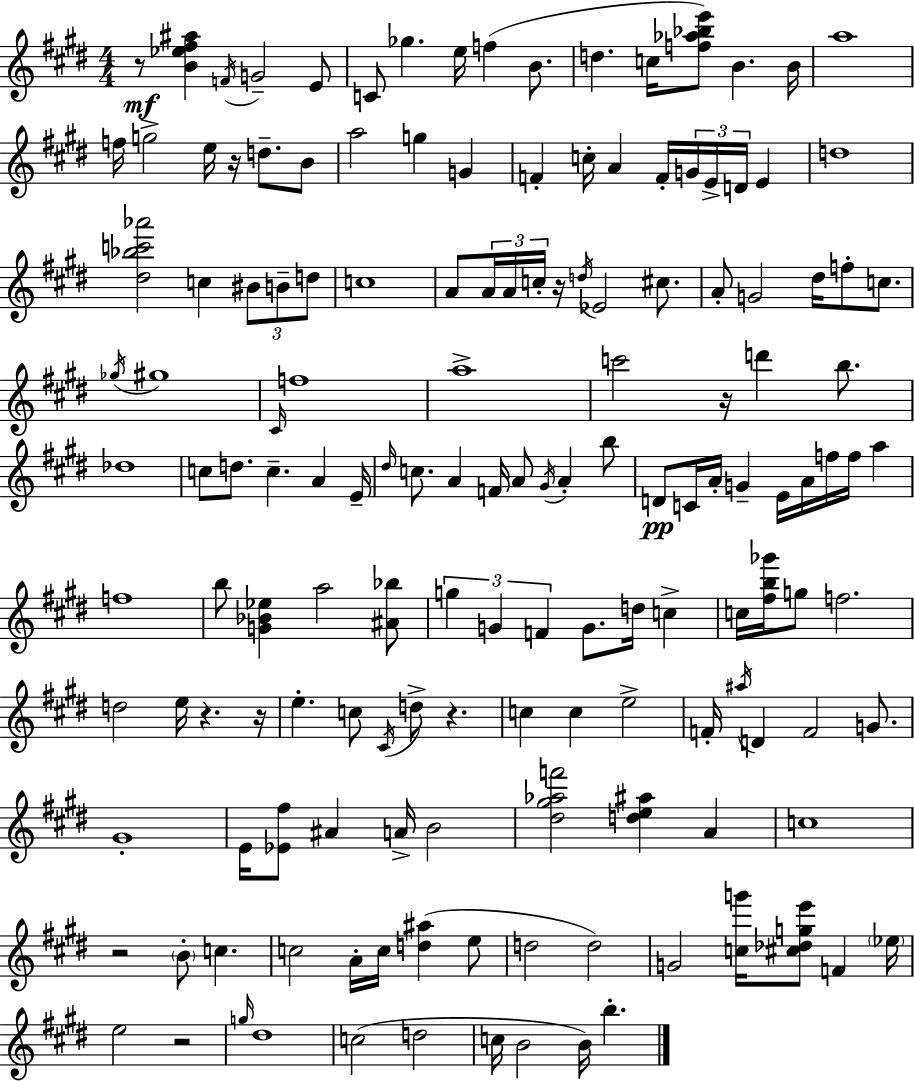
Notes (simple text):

R/e [B4,Eb5,F#5,A#5]/q {F4/s} G4/h E4/e C4/e Gb5/q. E5/s F5/q B4/e. D5/q. C5/s [F5,Ab5,Bb5,E6]/e B4/q. B4/s A5/w F5/s G5/h E5/s R/s D5/e. B4/e A5/h G5/q G4/q F4/q C5/s A4/q F4/s 3(G4/s E4/s D4/s) E4/q D5/w [D#5,Bb5,C6,Ab6]/h C5/q 3(B#4/e B4/e D5/e) C5/w A4/e 3(A4/s A4/s C5/s) R/s {D5/s} Eb4/h C#5/e. A4/e G4/h D#5/s F5/e C5/e. {Gb5/s} G#5/w {C#4/s} F5/w A5/w C6/h R/s D6/q B5/e. Db5/w C5/e D5/e. C5/q. A4/q E4/s {D#5/s} C5/e. A4/q F4/s A4/e {G#4/s} A4/q B5/e D4/e C4/s A4/s G4/q E4/s A4/s F5/s F5/s A5/q F5/w B5/e [G4,Bb4,Eb5]/q A5/h [A#4,Bb5]/e 3(G5/q G4/q F4/q) G4/e. D5/s C5/q C5/s [F#5,B5,Gb6]/s G5/e F5/h. D5/h E5/s R/q. R/s E5/q. C5/e {C#4/s} D5/e R/q. C5/q C5/q E5/h F4/s {A#5/s} D4/q F4/h G4/e. G#4/w E4/s [Eb4,F#5]/e A#4/q A4/s B4/h [D#5,G#5,Ab5,F6]/h [D5,E5,A#5]/q A4/q C5/w R/h B4/e C5/q. C5/h A4/s C5/s [D5,A#5]/q E5/e D5/h D5/h G4/h [C5,G6]/s [C#5,Db5,G5,E6]/e F4/q Eb5/s E5/h R/h {G5/s} D#5/w C5/h D5/h C5/s B4/h B4/s B5/q.